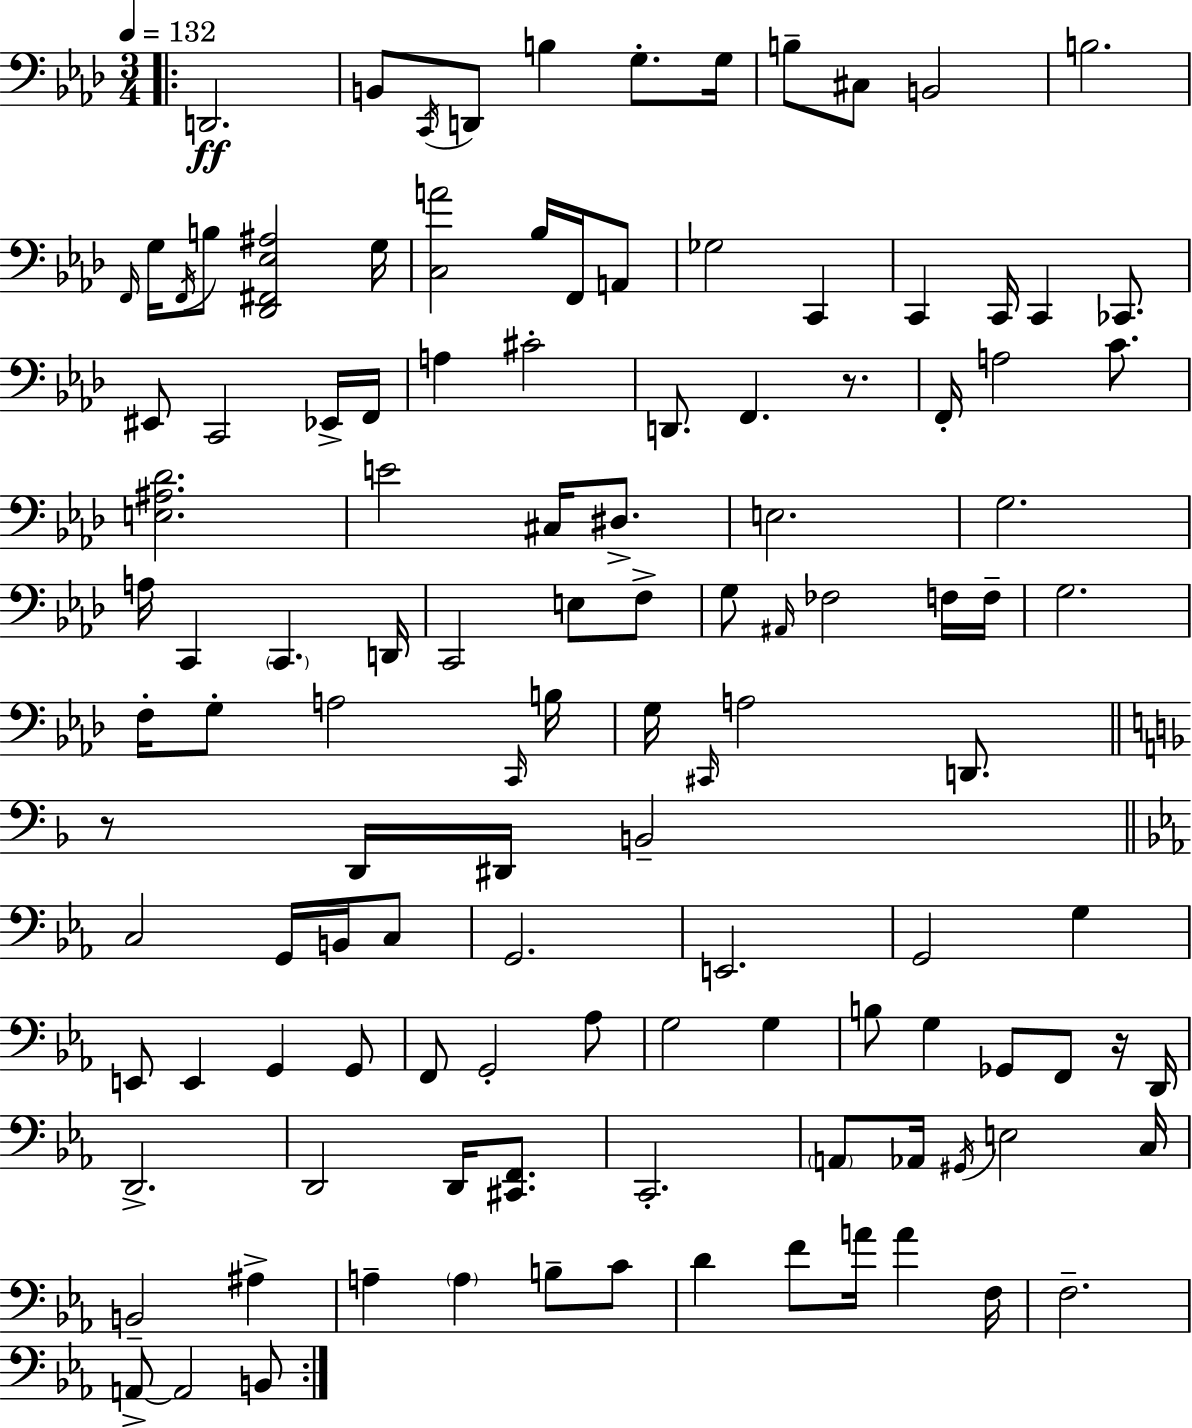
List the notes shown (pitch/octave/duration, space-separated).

D2/h. B2/e {C2/s} D2/e B3/q G3/e. G3/s B3/e C#3/e B2/h B3/h. {F2/s} G3/s {F2/s} B3/e [Db2,F#2,Eb3,A#3]/h G3/s [C3,A4]/h Bb3/s F2/s A2/e Gb3/h C2/q C2/q C2/s C2/q Cb2/e. E#2/e C2/h Eb2/s F2/s A3/q C#4/h D2/e. F2/q. R/e. F2/s A3/h C4/e. [E3,A#3,Db4]/h. E4/h C#3/s D#3/e. E3/h. G3/h. A3/s C2/q C2/q. D2/s C2/h E3/e F3/e G3/e {A#2/s} Fb3/h F3/s F3/s G3/h. F3/s G3/e A3/h {C2/s} B3/s G3/s {C#2/s} A3/h D2/e. R/e D2/s D#2/s B2/h C3/h G2/s B2/s C3/e G2/h. E2/h. G2/h G3/q E2/e E2/q G2/q G2/e F2/e G2/h Ab3/e G3/h G3/q B3/e G3/q Gb2/e F2/e R/s D2/s D2/h. D2/h D2/s [C#2,F2]/e. C2/h. A2/e Ab2/s {G#2/s} E3/h C3/s B2/h A#3/q A3/q A3/q B3/e C4/e D4/q F4/e A4/s A4/q F3/s F3/h. A2/e A2/h B2/e